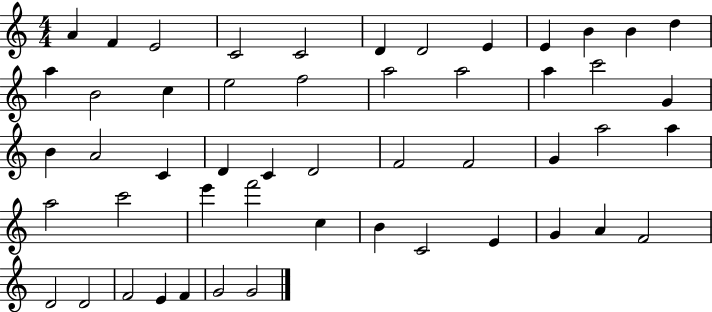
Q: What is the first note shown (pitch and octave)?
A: A4